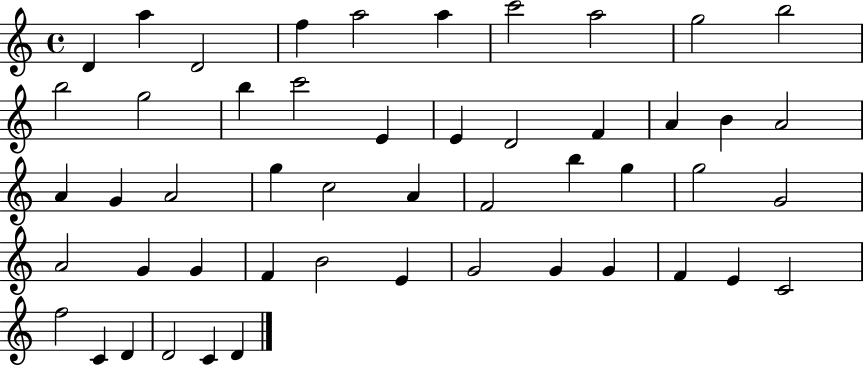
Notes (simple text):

D4/q A5/q D4/h F5/q A5/h A5/q C6/h A5/h G5/h B5/h B5/h G5/h B5/q C6/h E4/q E4/q D4/h F4/q A4/q B4/q A4/h A4/q G4/q A4/h G5/q C5/h A4/q F4/h B5/q G5/q G5/h G4/h A4/h G4/q G4/q F4/q B4/h E4/q G4/h G4/q G4/q F4/q E4/q C4/h F5/h C4/q D4/q D4/h C4/q D4/q